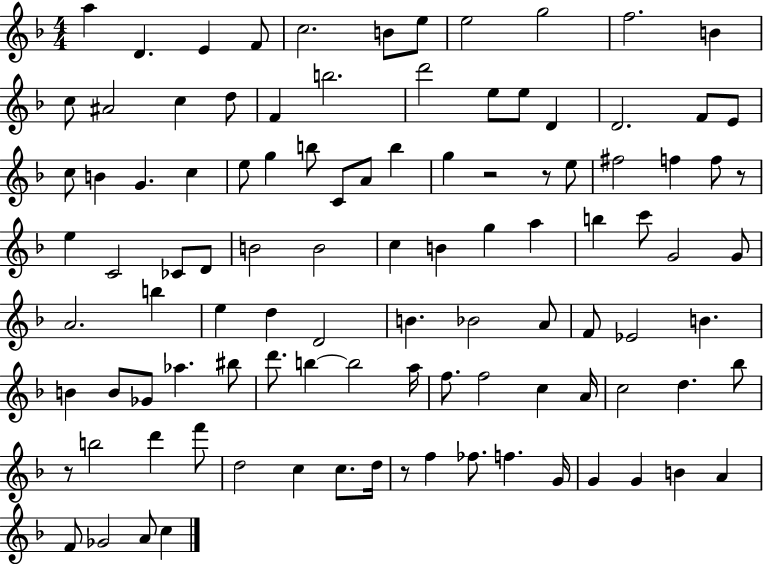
A5/q D4/q. E4/q F4/e C5/h. B4/e E5/e E5/h G5/h F5/h. B4/q C5/e A#4/h C5/q D5/e F4/q B5/h. D6/h E5/e E5/e D4/q D4/h. F4/e E4/e C5/e B4/q G4/q. C5/q E5/e G5/q B5/e C4/e A4/e B5/q G5/q R/h R/e E5/e F#5/h F5/q F5/e R/e E5/q C4/h Cb4/e D4/e B4/h B4/h C5/q B4/q G5/q A5/q B5/q C6/e G4/h G4/e A4/h. B5/q E5/q D5/q D4/h B4/q. Bb4/h A4/e F4/e Eb4/h B4/q. B4/q B4/e Gb4/e Ab5/q. B#5/e D6/e. B5/q B5/h A5/s F5/e. F5/h C5/q A4/s C5/h D5/q. Bb5/e R/e B5/h D6/q F6/e D5/h C5/q C5/e. D5/s R/e F5/q Fb5/e. F5/q. G4/s G4/q G4/q B4/q A4/q F4/e Gb4/h A4/e C5/q